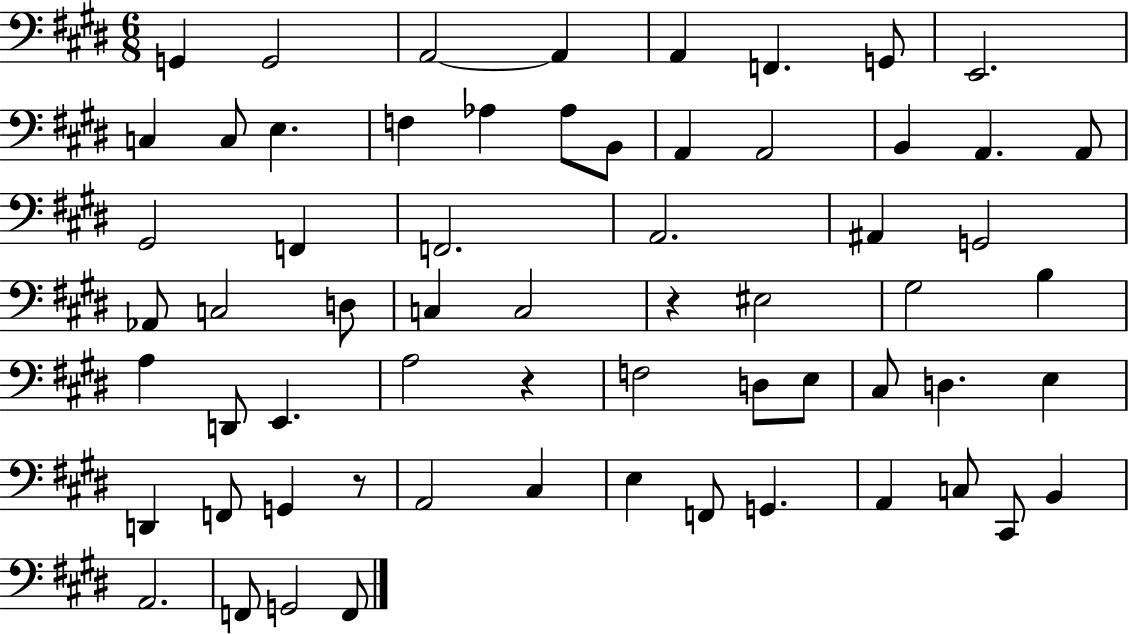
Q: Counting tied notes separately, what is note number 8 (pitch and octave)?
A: E2